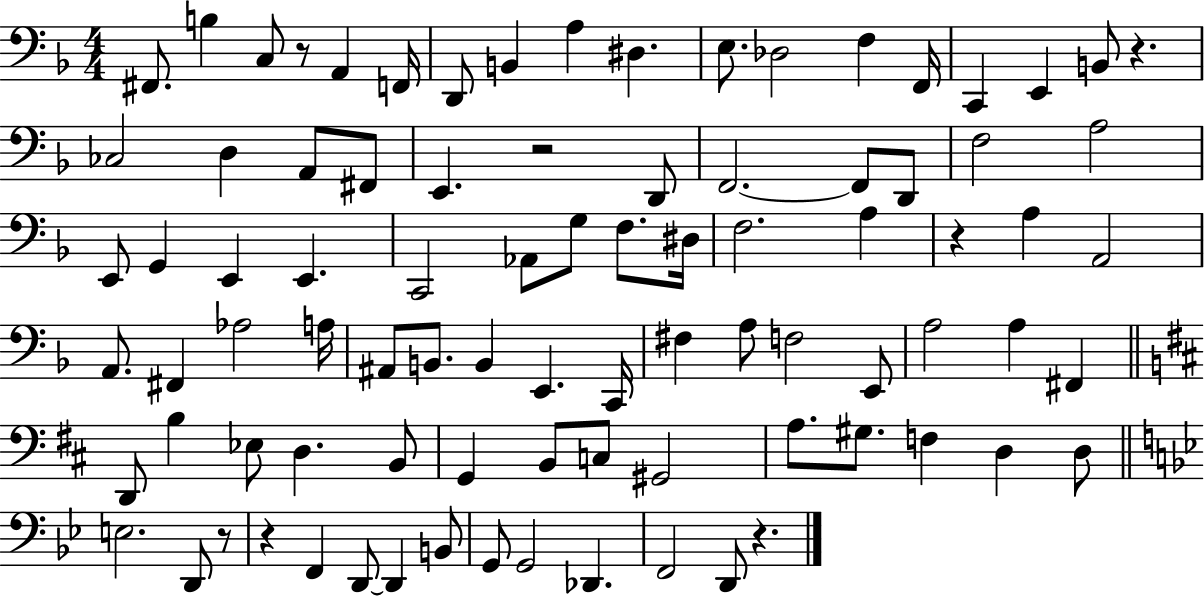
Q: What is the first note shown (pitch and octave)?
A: F#2